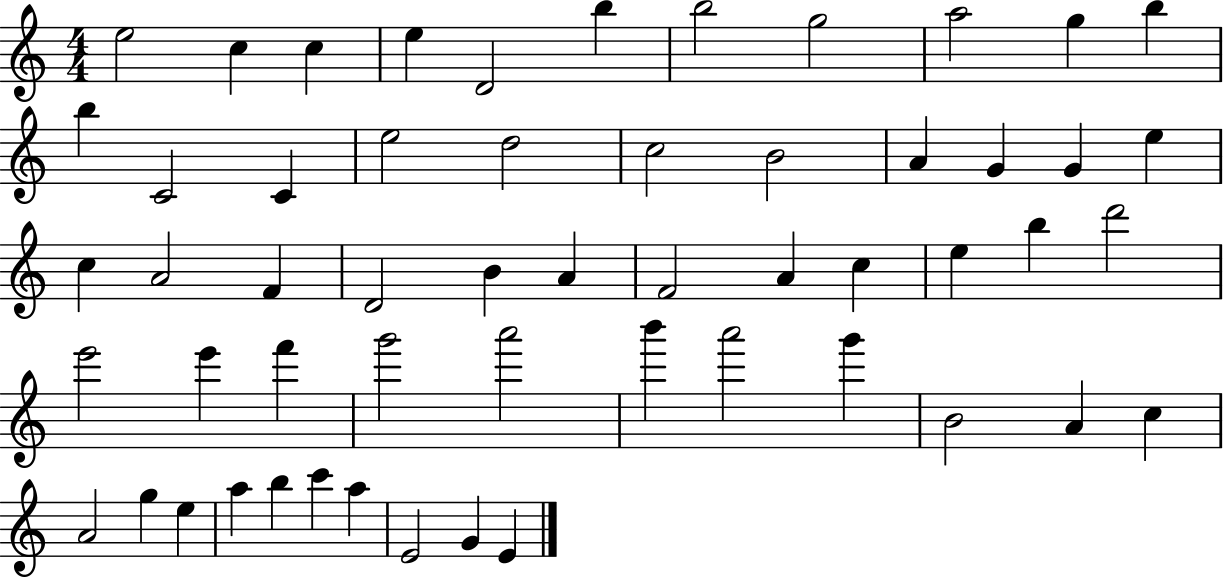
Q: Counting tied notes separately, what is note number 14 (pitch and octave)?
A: C4